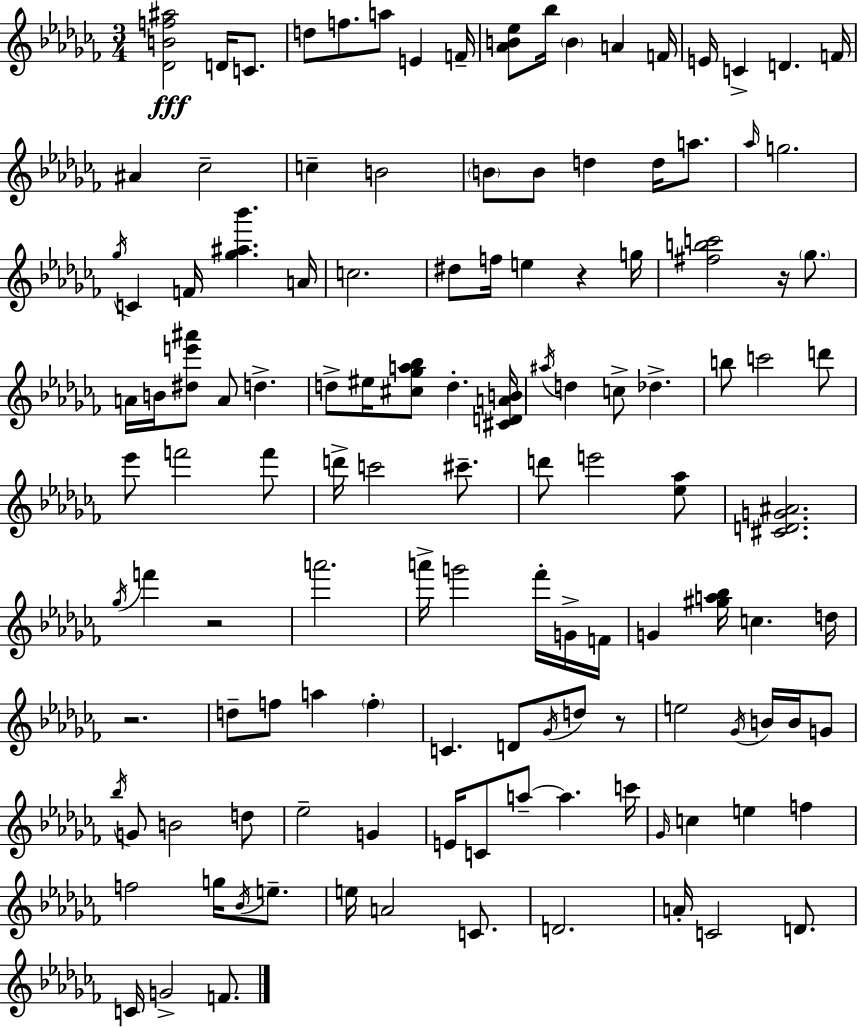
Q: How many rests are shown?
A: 5